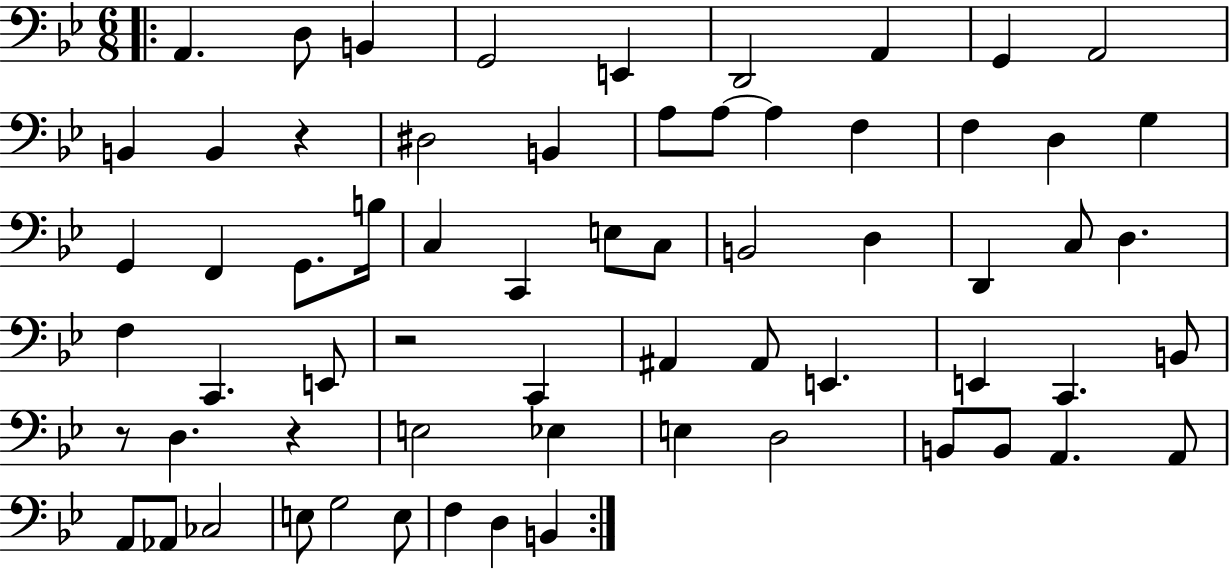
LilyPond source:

{
  \clef bass
  \numericTimeSignature
  \time 6/8
  \key bes \major
  \repeat volta 2 { \bar ".|:" a,4. d8 b,4 | g,2 e,4 | d,2 a,4 | g,4 a,2 | \break b,4 b,4 r4 | dis2 b,4 | a8 a8~ a4 f4 | f4 d4 g4 | \break g,4 f,4 g,8. b16 | c4 c,4 e8 c8 | b,2 d4 | d,4 c8 d4. | \break f4 c,4. e,8 | r2 c,4 | ais,4 ais,8 e,4. | e,4 c,4. b,8 | \break r8 d4. r4 | e2 ees4 | e4 d2 | b,8 b,8 a,4. a,8 | \break a,8 aes,8 ces2 | e8 g2 e8 | f4 d4 b,4 | }
}